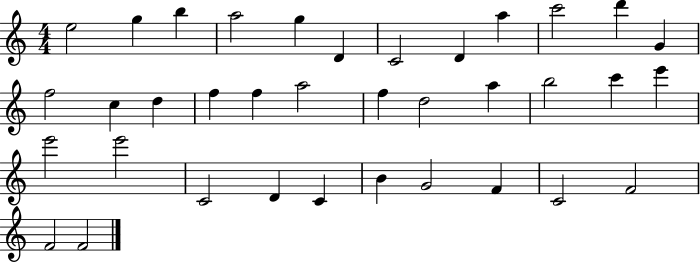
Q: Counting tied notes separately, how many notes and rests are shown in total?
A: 36